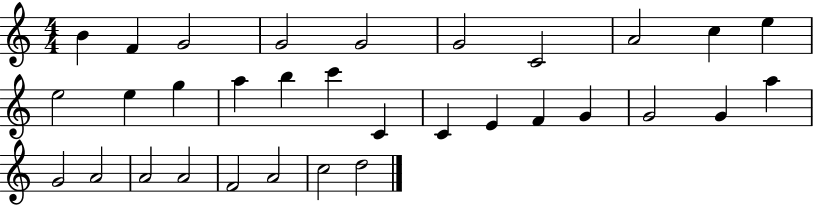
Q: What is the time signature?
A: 4/4